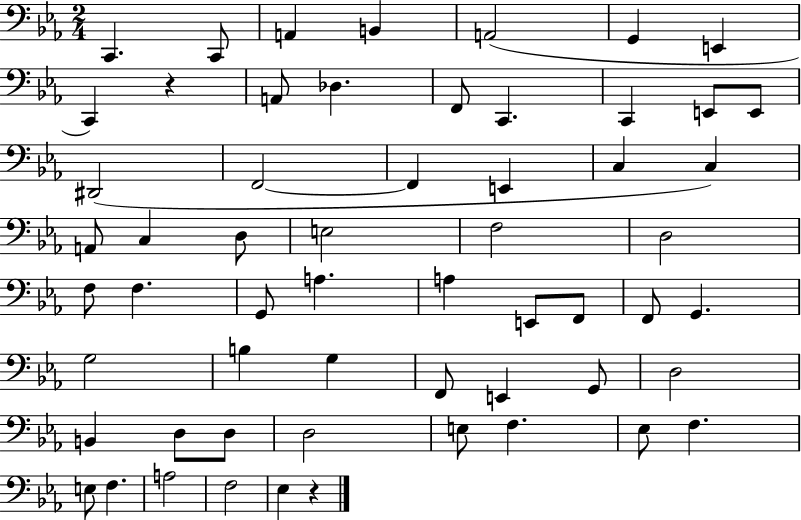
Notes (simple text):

C2/q. C2/e A2/q B2/q A2/h G2/q E2/q C2/q R/q A2/e Db3/q. F2/e C2/q. C2/q E2/e E2/e D#2/h F2/h F2/q E2/q C3/q C3/q A2/e C3/q D3/e E3/h F3/h D3/h F3/e F3/q. G2/e A3/q. A3/q E2/e F2/e F2/e G2/q. G3/h B3/q G3/q F2/e E2/q G2/e D3/h B2/q D3/e D3/e D3/h E3/e F3/q. Eb3/e F3/q. E3/e F3/q. A3/h F3/h Eb3/q R/q